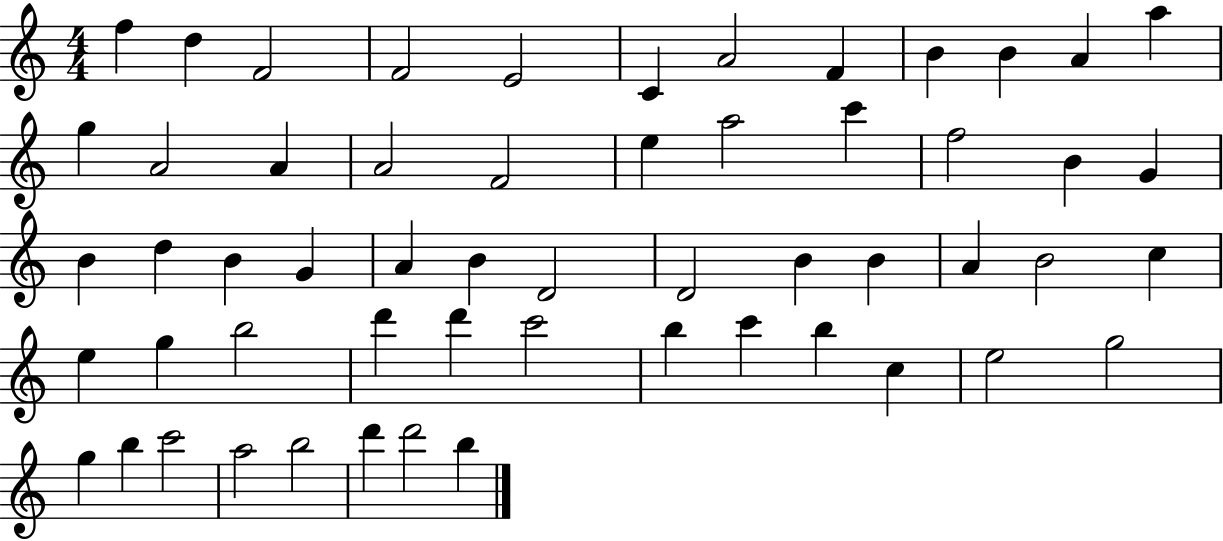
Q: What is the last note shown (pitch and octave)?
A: B5